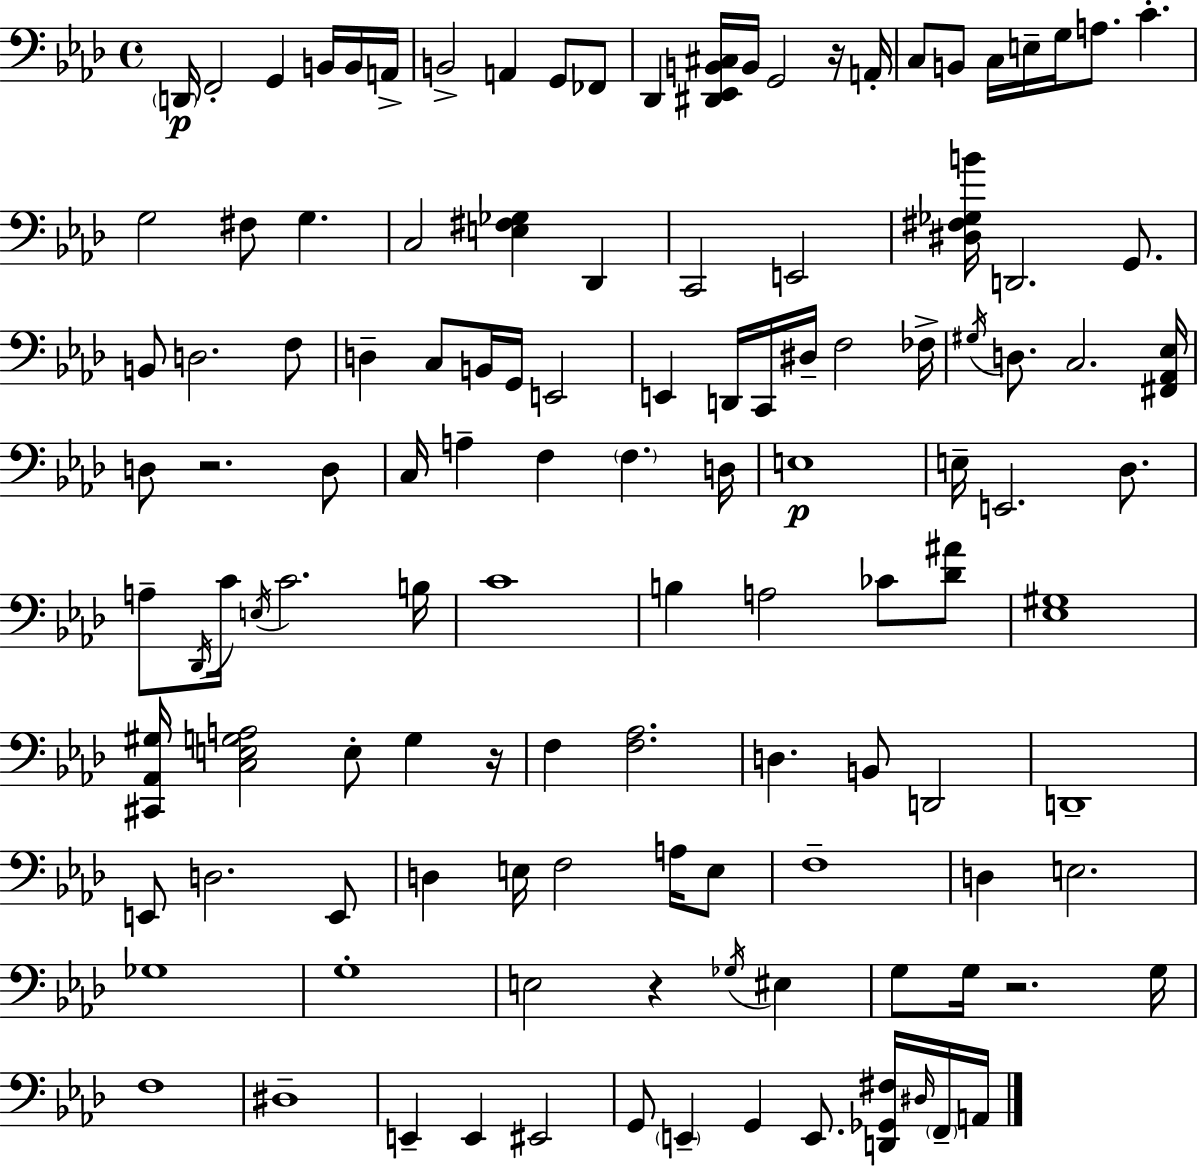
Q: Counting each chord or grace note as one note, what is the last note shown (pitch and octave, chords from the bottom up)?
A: A2